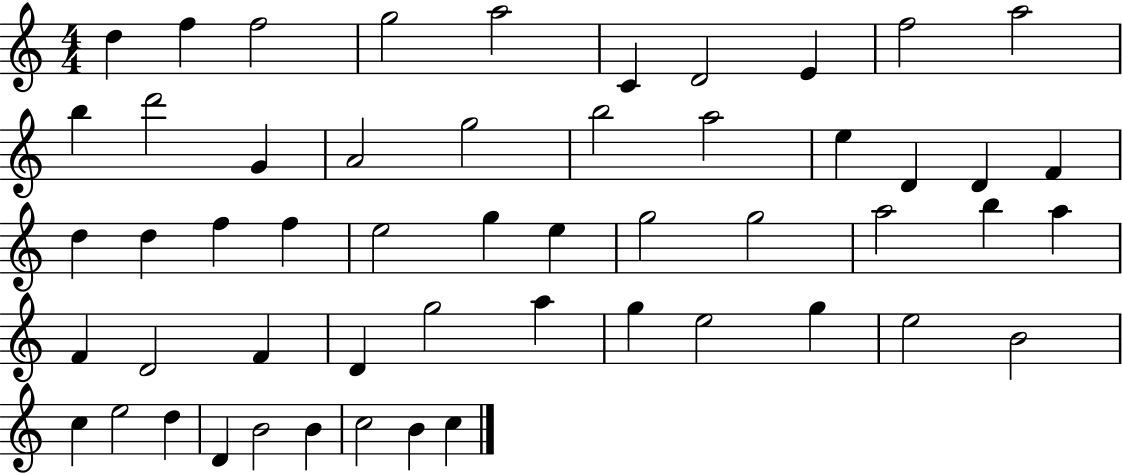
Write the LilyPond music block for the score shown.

{
  \clef treble
  \numericTimeSignature
  \time 4/4
  \key c \major
  d''4 f''4 f''2 | g''2 a''2 | c'4 d'2 e'4 | f''2 a''2 | \break b''4 d'''2 g'4 | a'2 g''2 | b''2 a''2 | e''4 d'4 d'4 f'4 | \break d''4 d''4 f''4 f''4 | e''2 g''4 e''4 | g''2 g''2 | a''2 b''4 a''4 | \break f'4 d'2 f'4 | d'4 g''2 a''4 | g''4 e''2 g''4 | e''2 b'2 | \break c''4 e''2 d''4 | d'4 b'2 b'4 | c''2 b'4 c''4 | \bar "|."
}